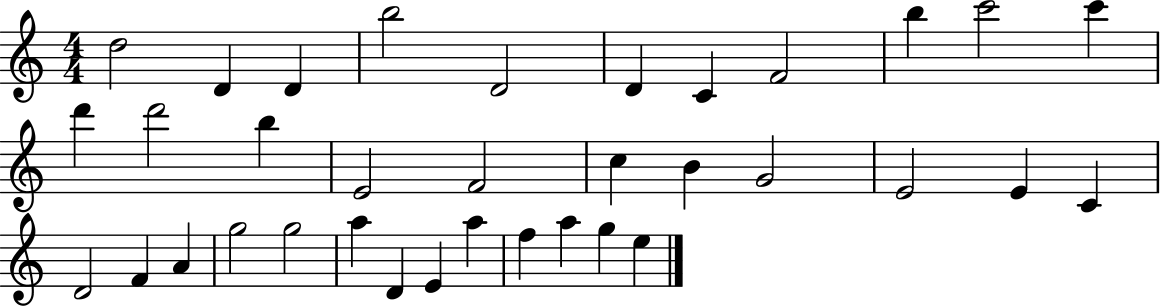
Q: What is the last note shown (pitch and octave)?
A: E5